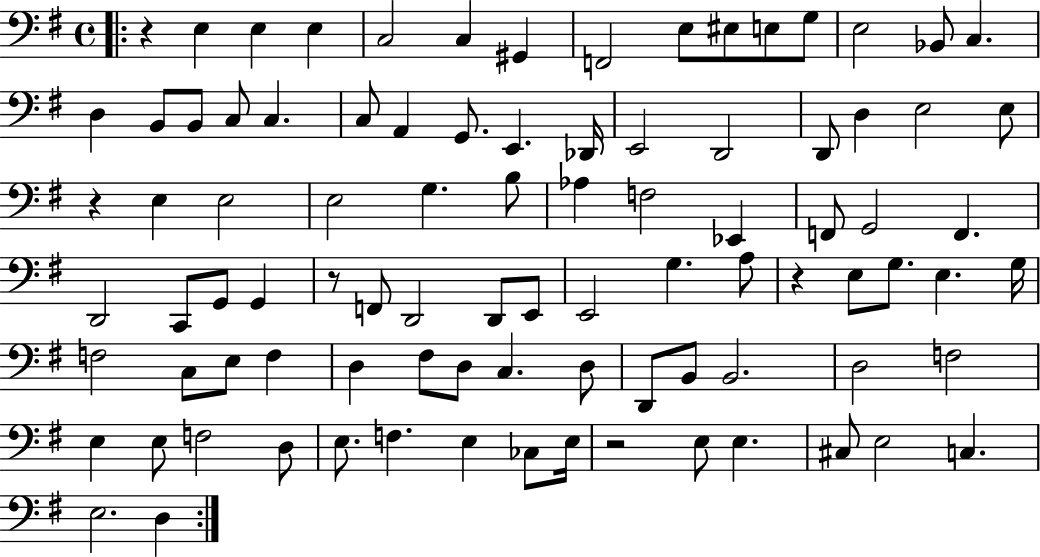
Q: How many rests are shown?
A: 5